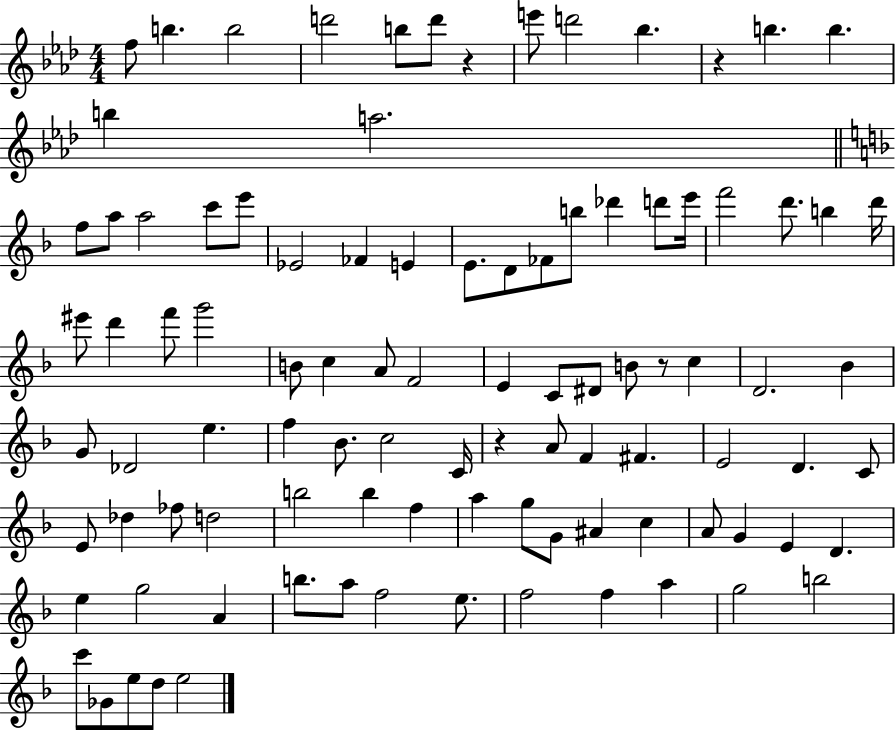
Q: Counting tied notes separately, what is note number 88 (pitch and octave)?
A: B5